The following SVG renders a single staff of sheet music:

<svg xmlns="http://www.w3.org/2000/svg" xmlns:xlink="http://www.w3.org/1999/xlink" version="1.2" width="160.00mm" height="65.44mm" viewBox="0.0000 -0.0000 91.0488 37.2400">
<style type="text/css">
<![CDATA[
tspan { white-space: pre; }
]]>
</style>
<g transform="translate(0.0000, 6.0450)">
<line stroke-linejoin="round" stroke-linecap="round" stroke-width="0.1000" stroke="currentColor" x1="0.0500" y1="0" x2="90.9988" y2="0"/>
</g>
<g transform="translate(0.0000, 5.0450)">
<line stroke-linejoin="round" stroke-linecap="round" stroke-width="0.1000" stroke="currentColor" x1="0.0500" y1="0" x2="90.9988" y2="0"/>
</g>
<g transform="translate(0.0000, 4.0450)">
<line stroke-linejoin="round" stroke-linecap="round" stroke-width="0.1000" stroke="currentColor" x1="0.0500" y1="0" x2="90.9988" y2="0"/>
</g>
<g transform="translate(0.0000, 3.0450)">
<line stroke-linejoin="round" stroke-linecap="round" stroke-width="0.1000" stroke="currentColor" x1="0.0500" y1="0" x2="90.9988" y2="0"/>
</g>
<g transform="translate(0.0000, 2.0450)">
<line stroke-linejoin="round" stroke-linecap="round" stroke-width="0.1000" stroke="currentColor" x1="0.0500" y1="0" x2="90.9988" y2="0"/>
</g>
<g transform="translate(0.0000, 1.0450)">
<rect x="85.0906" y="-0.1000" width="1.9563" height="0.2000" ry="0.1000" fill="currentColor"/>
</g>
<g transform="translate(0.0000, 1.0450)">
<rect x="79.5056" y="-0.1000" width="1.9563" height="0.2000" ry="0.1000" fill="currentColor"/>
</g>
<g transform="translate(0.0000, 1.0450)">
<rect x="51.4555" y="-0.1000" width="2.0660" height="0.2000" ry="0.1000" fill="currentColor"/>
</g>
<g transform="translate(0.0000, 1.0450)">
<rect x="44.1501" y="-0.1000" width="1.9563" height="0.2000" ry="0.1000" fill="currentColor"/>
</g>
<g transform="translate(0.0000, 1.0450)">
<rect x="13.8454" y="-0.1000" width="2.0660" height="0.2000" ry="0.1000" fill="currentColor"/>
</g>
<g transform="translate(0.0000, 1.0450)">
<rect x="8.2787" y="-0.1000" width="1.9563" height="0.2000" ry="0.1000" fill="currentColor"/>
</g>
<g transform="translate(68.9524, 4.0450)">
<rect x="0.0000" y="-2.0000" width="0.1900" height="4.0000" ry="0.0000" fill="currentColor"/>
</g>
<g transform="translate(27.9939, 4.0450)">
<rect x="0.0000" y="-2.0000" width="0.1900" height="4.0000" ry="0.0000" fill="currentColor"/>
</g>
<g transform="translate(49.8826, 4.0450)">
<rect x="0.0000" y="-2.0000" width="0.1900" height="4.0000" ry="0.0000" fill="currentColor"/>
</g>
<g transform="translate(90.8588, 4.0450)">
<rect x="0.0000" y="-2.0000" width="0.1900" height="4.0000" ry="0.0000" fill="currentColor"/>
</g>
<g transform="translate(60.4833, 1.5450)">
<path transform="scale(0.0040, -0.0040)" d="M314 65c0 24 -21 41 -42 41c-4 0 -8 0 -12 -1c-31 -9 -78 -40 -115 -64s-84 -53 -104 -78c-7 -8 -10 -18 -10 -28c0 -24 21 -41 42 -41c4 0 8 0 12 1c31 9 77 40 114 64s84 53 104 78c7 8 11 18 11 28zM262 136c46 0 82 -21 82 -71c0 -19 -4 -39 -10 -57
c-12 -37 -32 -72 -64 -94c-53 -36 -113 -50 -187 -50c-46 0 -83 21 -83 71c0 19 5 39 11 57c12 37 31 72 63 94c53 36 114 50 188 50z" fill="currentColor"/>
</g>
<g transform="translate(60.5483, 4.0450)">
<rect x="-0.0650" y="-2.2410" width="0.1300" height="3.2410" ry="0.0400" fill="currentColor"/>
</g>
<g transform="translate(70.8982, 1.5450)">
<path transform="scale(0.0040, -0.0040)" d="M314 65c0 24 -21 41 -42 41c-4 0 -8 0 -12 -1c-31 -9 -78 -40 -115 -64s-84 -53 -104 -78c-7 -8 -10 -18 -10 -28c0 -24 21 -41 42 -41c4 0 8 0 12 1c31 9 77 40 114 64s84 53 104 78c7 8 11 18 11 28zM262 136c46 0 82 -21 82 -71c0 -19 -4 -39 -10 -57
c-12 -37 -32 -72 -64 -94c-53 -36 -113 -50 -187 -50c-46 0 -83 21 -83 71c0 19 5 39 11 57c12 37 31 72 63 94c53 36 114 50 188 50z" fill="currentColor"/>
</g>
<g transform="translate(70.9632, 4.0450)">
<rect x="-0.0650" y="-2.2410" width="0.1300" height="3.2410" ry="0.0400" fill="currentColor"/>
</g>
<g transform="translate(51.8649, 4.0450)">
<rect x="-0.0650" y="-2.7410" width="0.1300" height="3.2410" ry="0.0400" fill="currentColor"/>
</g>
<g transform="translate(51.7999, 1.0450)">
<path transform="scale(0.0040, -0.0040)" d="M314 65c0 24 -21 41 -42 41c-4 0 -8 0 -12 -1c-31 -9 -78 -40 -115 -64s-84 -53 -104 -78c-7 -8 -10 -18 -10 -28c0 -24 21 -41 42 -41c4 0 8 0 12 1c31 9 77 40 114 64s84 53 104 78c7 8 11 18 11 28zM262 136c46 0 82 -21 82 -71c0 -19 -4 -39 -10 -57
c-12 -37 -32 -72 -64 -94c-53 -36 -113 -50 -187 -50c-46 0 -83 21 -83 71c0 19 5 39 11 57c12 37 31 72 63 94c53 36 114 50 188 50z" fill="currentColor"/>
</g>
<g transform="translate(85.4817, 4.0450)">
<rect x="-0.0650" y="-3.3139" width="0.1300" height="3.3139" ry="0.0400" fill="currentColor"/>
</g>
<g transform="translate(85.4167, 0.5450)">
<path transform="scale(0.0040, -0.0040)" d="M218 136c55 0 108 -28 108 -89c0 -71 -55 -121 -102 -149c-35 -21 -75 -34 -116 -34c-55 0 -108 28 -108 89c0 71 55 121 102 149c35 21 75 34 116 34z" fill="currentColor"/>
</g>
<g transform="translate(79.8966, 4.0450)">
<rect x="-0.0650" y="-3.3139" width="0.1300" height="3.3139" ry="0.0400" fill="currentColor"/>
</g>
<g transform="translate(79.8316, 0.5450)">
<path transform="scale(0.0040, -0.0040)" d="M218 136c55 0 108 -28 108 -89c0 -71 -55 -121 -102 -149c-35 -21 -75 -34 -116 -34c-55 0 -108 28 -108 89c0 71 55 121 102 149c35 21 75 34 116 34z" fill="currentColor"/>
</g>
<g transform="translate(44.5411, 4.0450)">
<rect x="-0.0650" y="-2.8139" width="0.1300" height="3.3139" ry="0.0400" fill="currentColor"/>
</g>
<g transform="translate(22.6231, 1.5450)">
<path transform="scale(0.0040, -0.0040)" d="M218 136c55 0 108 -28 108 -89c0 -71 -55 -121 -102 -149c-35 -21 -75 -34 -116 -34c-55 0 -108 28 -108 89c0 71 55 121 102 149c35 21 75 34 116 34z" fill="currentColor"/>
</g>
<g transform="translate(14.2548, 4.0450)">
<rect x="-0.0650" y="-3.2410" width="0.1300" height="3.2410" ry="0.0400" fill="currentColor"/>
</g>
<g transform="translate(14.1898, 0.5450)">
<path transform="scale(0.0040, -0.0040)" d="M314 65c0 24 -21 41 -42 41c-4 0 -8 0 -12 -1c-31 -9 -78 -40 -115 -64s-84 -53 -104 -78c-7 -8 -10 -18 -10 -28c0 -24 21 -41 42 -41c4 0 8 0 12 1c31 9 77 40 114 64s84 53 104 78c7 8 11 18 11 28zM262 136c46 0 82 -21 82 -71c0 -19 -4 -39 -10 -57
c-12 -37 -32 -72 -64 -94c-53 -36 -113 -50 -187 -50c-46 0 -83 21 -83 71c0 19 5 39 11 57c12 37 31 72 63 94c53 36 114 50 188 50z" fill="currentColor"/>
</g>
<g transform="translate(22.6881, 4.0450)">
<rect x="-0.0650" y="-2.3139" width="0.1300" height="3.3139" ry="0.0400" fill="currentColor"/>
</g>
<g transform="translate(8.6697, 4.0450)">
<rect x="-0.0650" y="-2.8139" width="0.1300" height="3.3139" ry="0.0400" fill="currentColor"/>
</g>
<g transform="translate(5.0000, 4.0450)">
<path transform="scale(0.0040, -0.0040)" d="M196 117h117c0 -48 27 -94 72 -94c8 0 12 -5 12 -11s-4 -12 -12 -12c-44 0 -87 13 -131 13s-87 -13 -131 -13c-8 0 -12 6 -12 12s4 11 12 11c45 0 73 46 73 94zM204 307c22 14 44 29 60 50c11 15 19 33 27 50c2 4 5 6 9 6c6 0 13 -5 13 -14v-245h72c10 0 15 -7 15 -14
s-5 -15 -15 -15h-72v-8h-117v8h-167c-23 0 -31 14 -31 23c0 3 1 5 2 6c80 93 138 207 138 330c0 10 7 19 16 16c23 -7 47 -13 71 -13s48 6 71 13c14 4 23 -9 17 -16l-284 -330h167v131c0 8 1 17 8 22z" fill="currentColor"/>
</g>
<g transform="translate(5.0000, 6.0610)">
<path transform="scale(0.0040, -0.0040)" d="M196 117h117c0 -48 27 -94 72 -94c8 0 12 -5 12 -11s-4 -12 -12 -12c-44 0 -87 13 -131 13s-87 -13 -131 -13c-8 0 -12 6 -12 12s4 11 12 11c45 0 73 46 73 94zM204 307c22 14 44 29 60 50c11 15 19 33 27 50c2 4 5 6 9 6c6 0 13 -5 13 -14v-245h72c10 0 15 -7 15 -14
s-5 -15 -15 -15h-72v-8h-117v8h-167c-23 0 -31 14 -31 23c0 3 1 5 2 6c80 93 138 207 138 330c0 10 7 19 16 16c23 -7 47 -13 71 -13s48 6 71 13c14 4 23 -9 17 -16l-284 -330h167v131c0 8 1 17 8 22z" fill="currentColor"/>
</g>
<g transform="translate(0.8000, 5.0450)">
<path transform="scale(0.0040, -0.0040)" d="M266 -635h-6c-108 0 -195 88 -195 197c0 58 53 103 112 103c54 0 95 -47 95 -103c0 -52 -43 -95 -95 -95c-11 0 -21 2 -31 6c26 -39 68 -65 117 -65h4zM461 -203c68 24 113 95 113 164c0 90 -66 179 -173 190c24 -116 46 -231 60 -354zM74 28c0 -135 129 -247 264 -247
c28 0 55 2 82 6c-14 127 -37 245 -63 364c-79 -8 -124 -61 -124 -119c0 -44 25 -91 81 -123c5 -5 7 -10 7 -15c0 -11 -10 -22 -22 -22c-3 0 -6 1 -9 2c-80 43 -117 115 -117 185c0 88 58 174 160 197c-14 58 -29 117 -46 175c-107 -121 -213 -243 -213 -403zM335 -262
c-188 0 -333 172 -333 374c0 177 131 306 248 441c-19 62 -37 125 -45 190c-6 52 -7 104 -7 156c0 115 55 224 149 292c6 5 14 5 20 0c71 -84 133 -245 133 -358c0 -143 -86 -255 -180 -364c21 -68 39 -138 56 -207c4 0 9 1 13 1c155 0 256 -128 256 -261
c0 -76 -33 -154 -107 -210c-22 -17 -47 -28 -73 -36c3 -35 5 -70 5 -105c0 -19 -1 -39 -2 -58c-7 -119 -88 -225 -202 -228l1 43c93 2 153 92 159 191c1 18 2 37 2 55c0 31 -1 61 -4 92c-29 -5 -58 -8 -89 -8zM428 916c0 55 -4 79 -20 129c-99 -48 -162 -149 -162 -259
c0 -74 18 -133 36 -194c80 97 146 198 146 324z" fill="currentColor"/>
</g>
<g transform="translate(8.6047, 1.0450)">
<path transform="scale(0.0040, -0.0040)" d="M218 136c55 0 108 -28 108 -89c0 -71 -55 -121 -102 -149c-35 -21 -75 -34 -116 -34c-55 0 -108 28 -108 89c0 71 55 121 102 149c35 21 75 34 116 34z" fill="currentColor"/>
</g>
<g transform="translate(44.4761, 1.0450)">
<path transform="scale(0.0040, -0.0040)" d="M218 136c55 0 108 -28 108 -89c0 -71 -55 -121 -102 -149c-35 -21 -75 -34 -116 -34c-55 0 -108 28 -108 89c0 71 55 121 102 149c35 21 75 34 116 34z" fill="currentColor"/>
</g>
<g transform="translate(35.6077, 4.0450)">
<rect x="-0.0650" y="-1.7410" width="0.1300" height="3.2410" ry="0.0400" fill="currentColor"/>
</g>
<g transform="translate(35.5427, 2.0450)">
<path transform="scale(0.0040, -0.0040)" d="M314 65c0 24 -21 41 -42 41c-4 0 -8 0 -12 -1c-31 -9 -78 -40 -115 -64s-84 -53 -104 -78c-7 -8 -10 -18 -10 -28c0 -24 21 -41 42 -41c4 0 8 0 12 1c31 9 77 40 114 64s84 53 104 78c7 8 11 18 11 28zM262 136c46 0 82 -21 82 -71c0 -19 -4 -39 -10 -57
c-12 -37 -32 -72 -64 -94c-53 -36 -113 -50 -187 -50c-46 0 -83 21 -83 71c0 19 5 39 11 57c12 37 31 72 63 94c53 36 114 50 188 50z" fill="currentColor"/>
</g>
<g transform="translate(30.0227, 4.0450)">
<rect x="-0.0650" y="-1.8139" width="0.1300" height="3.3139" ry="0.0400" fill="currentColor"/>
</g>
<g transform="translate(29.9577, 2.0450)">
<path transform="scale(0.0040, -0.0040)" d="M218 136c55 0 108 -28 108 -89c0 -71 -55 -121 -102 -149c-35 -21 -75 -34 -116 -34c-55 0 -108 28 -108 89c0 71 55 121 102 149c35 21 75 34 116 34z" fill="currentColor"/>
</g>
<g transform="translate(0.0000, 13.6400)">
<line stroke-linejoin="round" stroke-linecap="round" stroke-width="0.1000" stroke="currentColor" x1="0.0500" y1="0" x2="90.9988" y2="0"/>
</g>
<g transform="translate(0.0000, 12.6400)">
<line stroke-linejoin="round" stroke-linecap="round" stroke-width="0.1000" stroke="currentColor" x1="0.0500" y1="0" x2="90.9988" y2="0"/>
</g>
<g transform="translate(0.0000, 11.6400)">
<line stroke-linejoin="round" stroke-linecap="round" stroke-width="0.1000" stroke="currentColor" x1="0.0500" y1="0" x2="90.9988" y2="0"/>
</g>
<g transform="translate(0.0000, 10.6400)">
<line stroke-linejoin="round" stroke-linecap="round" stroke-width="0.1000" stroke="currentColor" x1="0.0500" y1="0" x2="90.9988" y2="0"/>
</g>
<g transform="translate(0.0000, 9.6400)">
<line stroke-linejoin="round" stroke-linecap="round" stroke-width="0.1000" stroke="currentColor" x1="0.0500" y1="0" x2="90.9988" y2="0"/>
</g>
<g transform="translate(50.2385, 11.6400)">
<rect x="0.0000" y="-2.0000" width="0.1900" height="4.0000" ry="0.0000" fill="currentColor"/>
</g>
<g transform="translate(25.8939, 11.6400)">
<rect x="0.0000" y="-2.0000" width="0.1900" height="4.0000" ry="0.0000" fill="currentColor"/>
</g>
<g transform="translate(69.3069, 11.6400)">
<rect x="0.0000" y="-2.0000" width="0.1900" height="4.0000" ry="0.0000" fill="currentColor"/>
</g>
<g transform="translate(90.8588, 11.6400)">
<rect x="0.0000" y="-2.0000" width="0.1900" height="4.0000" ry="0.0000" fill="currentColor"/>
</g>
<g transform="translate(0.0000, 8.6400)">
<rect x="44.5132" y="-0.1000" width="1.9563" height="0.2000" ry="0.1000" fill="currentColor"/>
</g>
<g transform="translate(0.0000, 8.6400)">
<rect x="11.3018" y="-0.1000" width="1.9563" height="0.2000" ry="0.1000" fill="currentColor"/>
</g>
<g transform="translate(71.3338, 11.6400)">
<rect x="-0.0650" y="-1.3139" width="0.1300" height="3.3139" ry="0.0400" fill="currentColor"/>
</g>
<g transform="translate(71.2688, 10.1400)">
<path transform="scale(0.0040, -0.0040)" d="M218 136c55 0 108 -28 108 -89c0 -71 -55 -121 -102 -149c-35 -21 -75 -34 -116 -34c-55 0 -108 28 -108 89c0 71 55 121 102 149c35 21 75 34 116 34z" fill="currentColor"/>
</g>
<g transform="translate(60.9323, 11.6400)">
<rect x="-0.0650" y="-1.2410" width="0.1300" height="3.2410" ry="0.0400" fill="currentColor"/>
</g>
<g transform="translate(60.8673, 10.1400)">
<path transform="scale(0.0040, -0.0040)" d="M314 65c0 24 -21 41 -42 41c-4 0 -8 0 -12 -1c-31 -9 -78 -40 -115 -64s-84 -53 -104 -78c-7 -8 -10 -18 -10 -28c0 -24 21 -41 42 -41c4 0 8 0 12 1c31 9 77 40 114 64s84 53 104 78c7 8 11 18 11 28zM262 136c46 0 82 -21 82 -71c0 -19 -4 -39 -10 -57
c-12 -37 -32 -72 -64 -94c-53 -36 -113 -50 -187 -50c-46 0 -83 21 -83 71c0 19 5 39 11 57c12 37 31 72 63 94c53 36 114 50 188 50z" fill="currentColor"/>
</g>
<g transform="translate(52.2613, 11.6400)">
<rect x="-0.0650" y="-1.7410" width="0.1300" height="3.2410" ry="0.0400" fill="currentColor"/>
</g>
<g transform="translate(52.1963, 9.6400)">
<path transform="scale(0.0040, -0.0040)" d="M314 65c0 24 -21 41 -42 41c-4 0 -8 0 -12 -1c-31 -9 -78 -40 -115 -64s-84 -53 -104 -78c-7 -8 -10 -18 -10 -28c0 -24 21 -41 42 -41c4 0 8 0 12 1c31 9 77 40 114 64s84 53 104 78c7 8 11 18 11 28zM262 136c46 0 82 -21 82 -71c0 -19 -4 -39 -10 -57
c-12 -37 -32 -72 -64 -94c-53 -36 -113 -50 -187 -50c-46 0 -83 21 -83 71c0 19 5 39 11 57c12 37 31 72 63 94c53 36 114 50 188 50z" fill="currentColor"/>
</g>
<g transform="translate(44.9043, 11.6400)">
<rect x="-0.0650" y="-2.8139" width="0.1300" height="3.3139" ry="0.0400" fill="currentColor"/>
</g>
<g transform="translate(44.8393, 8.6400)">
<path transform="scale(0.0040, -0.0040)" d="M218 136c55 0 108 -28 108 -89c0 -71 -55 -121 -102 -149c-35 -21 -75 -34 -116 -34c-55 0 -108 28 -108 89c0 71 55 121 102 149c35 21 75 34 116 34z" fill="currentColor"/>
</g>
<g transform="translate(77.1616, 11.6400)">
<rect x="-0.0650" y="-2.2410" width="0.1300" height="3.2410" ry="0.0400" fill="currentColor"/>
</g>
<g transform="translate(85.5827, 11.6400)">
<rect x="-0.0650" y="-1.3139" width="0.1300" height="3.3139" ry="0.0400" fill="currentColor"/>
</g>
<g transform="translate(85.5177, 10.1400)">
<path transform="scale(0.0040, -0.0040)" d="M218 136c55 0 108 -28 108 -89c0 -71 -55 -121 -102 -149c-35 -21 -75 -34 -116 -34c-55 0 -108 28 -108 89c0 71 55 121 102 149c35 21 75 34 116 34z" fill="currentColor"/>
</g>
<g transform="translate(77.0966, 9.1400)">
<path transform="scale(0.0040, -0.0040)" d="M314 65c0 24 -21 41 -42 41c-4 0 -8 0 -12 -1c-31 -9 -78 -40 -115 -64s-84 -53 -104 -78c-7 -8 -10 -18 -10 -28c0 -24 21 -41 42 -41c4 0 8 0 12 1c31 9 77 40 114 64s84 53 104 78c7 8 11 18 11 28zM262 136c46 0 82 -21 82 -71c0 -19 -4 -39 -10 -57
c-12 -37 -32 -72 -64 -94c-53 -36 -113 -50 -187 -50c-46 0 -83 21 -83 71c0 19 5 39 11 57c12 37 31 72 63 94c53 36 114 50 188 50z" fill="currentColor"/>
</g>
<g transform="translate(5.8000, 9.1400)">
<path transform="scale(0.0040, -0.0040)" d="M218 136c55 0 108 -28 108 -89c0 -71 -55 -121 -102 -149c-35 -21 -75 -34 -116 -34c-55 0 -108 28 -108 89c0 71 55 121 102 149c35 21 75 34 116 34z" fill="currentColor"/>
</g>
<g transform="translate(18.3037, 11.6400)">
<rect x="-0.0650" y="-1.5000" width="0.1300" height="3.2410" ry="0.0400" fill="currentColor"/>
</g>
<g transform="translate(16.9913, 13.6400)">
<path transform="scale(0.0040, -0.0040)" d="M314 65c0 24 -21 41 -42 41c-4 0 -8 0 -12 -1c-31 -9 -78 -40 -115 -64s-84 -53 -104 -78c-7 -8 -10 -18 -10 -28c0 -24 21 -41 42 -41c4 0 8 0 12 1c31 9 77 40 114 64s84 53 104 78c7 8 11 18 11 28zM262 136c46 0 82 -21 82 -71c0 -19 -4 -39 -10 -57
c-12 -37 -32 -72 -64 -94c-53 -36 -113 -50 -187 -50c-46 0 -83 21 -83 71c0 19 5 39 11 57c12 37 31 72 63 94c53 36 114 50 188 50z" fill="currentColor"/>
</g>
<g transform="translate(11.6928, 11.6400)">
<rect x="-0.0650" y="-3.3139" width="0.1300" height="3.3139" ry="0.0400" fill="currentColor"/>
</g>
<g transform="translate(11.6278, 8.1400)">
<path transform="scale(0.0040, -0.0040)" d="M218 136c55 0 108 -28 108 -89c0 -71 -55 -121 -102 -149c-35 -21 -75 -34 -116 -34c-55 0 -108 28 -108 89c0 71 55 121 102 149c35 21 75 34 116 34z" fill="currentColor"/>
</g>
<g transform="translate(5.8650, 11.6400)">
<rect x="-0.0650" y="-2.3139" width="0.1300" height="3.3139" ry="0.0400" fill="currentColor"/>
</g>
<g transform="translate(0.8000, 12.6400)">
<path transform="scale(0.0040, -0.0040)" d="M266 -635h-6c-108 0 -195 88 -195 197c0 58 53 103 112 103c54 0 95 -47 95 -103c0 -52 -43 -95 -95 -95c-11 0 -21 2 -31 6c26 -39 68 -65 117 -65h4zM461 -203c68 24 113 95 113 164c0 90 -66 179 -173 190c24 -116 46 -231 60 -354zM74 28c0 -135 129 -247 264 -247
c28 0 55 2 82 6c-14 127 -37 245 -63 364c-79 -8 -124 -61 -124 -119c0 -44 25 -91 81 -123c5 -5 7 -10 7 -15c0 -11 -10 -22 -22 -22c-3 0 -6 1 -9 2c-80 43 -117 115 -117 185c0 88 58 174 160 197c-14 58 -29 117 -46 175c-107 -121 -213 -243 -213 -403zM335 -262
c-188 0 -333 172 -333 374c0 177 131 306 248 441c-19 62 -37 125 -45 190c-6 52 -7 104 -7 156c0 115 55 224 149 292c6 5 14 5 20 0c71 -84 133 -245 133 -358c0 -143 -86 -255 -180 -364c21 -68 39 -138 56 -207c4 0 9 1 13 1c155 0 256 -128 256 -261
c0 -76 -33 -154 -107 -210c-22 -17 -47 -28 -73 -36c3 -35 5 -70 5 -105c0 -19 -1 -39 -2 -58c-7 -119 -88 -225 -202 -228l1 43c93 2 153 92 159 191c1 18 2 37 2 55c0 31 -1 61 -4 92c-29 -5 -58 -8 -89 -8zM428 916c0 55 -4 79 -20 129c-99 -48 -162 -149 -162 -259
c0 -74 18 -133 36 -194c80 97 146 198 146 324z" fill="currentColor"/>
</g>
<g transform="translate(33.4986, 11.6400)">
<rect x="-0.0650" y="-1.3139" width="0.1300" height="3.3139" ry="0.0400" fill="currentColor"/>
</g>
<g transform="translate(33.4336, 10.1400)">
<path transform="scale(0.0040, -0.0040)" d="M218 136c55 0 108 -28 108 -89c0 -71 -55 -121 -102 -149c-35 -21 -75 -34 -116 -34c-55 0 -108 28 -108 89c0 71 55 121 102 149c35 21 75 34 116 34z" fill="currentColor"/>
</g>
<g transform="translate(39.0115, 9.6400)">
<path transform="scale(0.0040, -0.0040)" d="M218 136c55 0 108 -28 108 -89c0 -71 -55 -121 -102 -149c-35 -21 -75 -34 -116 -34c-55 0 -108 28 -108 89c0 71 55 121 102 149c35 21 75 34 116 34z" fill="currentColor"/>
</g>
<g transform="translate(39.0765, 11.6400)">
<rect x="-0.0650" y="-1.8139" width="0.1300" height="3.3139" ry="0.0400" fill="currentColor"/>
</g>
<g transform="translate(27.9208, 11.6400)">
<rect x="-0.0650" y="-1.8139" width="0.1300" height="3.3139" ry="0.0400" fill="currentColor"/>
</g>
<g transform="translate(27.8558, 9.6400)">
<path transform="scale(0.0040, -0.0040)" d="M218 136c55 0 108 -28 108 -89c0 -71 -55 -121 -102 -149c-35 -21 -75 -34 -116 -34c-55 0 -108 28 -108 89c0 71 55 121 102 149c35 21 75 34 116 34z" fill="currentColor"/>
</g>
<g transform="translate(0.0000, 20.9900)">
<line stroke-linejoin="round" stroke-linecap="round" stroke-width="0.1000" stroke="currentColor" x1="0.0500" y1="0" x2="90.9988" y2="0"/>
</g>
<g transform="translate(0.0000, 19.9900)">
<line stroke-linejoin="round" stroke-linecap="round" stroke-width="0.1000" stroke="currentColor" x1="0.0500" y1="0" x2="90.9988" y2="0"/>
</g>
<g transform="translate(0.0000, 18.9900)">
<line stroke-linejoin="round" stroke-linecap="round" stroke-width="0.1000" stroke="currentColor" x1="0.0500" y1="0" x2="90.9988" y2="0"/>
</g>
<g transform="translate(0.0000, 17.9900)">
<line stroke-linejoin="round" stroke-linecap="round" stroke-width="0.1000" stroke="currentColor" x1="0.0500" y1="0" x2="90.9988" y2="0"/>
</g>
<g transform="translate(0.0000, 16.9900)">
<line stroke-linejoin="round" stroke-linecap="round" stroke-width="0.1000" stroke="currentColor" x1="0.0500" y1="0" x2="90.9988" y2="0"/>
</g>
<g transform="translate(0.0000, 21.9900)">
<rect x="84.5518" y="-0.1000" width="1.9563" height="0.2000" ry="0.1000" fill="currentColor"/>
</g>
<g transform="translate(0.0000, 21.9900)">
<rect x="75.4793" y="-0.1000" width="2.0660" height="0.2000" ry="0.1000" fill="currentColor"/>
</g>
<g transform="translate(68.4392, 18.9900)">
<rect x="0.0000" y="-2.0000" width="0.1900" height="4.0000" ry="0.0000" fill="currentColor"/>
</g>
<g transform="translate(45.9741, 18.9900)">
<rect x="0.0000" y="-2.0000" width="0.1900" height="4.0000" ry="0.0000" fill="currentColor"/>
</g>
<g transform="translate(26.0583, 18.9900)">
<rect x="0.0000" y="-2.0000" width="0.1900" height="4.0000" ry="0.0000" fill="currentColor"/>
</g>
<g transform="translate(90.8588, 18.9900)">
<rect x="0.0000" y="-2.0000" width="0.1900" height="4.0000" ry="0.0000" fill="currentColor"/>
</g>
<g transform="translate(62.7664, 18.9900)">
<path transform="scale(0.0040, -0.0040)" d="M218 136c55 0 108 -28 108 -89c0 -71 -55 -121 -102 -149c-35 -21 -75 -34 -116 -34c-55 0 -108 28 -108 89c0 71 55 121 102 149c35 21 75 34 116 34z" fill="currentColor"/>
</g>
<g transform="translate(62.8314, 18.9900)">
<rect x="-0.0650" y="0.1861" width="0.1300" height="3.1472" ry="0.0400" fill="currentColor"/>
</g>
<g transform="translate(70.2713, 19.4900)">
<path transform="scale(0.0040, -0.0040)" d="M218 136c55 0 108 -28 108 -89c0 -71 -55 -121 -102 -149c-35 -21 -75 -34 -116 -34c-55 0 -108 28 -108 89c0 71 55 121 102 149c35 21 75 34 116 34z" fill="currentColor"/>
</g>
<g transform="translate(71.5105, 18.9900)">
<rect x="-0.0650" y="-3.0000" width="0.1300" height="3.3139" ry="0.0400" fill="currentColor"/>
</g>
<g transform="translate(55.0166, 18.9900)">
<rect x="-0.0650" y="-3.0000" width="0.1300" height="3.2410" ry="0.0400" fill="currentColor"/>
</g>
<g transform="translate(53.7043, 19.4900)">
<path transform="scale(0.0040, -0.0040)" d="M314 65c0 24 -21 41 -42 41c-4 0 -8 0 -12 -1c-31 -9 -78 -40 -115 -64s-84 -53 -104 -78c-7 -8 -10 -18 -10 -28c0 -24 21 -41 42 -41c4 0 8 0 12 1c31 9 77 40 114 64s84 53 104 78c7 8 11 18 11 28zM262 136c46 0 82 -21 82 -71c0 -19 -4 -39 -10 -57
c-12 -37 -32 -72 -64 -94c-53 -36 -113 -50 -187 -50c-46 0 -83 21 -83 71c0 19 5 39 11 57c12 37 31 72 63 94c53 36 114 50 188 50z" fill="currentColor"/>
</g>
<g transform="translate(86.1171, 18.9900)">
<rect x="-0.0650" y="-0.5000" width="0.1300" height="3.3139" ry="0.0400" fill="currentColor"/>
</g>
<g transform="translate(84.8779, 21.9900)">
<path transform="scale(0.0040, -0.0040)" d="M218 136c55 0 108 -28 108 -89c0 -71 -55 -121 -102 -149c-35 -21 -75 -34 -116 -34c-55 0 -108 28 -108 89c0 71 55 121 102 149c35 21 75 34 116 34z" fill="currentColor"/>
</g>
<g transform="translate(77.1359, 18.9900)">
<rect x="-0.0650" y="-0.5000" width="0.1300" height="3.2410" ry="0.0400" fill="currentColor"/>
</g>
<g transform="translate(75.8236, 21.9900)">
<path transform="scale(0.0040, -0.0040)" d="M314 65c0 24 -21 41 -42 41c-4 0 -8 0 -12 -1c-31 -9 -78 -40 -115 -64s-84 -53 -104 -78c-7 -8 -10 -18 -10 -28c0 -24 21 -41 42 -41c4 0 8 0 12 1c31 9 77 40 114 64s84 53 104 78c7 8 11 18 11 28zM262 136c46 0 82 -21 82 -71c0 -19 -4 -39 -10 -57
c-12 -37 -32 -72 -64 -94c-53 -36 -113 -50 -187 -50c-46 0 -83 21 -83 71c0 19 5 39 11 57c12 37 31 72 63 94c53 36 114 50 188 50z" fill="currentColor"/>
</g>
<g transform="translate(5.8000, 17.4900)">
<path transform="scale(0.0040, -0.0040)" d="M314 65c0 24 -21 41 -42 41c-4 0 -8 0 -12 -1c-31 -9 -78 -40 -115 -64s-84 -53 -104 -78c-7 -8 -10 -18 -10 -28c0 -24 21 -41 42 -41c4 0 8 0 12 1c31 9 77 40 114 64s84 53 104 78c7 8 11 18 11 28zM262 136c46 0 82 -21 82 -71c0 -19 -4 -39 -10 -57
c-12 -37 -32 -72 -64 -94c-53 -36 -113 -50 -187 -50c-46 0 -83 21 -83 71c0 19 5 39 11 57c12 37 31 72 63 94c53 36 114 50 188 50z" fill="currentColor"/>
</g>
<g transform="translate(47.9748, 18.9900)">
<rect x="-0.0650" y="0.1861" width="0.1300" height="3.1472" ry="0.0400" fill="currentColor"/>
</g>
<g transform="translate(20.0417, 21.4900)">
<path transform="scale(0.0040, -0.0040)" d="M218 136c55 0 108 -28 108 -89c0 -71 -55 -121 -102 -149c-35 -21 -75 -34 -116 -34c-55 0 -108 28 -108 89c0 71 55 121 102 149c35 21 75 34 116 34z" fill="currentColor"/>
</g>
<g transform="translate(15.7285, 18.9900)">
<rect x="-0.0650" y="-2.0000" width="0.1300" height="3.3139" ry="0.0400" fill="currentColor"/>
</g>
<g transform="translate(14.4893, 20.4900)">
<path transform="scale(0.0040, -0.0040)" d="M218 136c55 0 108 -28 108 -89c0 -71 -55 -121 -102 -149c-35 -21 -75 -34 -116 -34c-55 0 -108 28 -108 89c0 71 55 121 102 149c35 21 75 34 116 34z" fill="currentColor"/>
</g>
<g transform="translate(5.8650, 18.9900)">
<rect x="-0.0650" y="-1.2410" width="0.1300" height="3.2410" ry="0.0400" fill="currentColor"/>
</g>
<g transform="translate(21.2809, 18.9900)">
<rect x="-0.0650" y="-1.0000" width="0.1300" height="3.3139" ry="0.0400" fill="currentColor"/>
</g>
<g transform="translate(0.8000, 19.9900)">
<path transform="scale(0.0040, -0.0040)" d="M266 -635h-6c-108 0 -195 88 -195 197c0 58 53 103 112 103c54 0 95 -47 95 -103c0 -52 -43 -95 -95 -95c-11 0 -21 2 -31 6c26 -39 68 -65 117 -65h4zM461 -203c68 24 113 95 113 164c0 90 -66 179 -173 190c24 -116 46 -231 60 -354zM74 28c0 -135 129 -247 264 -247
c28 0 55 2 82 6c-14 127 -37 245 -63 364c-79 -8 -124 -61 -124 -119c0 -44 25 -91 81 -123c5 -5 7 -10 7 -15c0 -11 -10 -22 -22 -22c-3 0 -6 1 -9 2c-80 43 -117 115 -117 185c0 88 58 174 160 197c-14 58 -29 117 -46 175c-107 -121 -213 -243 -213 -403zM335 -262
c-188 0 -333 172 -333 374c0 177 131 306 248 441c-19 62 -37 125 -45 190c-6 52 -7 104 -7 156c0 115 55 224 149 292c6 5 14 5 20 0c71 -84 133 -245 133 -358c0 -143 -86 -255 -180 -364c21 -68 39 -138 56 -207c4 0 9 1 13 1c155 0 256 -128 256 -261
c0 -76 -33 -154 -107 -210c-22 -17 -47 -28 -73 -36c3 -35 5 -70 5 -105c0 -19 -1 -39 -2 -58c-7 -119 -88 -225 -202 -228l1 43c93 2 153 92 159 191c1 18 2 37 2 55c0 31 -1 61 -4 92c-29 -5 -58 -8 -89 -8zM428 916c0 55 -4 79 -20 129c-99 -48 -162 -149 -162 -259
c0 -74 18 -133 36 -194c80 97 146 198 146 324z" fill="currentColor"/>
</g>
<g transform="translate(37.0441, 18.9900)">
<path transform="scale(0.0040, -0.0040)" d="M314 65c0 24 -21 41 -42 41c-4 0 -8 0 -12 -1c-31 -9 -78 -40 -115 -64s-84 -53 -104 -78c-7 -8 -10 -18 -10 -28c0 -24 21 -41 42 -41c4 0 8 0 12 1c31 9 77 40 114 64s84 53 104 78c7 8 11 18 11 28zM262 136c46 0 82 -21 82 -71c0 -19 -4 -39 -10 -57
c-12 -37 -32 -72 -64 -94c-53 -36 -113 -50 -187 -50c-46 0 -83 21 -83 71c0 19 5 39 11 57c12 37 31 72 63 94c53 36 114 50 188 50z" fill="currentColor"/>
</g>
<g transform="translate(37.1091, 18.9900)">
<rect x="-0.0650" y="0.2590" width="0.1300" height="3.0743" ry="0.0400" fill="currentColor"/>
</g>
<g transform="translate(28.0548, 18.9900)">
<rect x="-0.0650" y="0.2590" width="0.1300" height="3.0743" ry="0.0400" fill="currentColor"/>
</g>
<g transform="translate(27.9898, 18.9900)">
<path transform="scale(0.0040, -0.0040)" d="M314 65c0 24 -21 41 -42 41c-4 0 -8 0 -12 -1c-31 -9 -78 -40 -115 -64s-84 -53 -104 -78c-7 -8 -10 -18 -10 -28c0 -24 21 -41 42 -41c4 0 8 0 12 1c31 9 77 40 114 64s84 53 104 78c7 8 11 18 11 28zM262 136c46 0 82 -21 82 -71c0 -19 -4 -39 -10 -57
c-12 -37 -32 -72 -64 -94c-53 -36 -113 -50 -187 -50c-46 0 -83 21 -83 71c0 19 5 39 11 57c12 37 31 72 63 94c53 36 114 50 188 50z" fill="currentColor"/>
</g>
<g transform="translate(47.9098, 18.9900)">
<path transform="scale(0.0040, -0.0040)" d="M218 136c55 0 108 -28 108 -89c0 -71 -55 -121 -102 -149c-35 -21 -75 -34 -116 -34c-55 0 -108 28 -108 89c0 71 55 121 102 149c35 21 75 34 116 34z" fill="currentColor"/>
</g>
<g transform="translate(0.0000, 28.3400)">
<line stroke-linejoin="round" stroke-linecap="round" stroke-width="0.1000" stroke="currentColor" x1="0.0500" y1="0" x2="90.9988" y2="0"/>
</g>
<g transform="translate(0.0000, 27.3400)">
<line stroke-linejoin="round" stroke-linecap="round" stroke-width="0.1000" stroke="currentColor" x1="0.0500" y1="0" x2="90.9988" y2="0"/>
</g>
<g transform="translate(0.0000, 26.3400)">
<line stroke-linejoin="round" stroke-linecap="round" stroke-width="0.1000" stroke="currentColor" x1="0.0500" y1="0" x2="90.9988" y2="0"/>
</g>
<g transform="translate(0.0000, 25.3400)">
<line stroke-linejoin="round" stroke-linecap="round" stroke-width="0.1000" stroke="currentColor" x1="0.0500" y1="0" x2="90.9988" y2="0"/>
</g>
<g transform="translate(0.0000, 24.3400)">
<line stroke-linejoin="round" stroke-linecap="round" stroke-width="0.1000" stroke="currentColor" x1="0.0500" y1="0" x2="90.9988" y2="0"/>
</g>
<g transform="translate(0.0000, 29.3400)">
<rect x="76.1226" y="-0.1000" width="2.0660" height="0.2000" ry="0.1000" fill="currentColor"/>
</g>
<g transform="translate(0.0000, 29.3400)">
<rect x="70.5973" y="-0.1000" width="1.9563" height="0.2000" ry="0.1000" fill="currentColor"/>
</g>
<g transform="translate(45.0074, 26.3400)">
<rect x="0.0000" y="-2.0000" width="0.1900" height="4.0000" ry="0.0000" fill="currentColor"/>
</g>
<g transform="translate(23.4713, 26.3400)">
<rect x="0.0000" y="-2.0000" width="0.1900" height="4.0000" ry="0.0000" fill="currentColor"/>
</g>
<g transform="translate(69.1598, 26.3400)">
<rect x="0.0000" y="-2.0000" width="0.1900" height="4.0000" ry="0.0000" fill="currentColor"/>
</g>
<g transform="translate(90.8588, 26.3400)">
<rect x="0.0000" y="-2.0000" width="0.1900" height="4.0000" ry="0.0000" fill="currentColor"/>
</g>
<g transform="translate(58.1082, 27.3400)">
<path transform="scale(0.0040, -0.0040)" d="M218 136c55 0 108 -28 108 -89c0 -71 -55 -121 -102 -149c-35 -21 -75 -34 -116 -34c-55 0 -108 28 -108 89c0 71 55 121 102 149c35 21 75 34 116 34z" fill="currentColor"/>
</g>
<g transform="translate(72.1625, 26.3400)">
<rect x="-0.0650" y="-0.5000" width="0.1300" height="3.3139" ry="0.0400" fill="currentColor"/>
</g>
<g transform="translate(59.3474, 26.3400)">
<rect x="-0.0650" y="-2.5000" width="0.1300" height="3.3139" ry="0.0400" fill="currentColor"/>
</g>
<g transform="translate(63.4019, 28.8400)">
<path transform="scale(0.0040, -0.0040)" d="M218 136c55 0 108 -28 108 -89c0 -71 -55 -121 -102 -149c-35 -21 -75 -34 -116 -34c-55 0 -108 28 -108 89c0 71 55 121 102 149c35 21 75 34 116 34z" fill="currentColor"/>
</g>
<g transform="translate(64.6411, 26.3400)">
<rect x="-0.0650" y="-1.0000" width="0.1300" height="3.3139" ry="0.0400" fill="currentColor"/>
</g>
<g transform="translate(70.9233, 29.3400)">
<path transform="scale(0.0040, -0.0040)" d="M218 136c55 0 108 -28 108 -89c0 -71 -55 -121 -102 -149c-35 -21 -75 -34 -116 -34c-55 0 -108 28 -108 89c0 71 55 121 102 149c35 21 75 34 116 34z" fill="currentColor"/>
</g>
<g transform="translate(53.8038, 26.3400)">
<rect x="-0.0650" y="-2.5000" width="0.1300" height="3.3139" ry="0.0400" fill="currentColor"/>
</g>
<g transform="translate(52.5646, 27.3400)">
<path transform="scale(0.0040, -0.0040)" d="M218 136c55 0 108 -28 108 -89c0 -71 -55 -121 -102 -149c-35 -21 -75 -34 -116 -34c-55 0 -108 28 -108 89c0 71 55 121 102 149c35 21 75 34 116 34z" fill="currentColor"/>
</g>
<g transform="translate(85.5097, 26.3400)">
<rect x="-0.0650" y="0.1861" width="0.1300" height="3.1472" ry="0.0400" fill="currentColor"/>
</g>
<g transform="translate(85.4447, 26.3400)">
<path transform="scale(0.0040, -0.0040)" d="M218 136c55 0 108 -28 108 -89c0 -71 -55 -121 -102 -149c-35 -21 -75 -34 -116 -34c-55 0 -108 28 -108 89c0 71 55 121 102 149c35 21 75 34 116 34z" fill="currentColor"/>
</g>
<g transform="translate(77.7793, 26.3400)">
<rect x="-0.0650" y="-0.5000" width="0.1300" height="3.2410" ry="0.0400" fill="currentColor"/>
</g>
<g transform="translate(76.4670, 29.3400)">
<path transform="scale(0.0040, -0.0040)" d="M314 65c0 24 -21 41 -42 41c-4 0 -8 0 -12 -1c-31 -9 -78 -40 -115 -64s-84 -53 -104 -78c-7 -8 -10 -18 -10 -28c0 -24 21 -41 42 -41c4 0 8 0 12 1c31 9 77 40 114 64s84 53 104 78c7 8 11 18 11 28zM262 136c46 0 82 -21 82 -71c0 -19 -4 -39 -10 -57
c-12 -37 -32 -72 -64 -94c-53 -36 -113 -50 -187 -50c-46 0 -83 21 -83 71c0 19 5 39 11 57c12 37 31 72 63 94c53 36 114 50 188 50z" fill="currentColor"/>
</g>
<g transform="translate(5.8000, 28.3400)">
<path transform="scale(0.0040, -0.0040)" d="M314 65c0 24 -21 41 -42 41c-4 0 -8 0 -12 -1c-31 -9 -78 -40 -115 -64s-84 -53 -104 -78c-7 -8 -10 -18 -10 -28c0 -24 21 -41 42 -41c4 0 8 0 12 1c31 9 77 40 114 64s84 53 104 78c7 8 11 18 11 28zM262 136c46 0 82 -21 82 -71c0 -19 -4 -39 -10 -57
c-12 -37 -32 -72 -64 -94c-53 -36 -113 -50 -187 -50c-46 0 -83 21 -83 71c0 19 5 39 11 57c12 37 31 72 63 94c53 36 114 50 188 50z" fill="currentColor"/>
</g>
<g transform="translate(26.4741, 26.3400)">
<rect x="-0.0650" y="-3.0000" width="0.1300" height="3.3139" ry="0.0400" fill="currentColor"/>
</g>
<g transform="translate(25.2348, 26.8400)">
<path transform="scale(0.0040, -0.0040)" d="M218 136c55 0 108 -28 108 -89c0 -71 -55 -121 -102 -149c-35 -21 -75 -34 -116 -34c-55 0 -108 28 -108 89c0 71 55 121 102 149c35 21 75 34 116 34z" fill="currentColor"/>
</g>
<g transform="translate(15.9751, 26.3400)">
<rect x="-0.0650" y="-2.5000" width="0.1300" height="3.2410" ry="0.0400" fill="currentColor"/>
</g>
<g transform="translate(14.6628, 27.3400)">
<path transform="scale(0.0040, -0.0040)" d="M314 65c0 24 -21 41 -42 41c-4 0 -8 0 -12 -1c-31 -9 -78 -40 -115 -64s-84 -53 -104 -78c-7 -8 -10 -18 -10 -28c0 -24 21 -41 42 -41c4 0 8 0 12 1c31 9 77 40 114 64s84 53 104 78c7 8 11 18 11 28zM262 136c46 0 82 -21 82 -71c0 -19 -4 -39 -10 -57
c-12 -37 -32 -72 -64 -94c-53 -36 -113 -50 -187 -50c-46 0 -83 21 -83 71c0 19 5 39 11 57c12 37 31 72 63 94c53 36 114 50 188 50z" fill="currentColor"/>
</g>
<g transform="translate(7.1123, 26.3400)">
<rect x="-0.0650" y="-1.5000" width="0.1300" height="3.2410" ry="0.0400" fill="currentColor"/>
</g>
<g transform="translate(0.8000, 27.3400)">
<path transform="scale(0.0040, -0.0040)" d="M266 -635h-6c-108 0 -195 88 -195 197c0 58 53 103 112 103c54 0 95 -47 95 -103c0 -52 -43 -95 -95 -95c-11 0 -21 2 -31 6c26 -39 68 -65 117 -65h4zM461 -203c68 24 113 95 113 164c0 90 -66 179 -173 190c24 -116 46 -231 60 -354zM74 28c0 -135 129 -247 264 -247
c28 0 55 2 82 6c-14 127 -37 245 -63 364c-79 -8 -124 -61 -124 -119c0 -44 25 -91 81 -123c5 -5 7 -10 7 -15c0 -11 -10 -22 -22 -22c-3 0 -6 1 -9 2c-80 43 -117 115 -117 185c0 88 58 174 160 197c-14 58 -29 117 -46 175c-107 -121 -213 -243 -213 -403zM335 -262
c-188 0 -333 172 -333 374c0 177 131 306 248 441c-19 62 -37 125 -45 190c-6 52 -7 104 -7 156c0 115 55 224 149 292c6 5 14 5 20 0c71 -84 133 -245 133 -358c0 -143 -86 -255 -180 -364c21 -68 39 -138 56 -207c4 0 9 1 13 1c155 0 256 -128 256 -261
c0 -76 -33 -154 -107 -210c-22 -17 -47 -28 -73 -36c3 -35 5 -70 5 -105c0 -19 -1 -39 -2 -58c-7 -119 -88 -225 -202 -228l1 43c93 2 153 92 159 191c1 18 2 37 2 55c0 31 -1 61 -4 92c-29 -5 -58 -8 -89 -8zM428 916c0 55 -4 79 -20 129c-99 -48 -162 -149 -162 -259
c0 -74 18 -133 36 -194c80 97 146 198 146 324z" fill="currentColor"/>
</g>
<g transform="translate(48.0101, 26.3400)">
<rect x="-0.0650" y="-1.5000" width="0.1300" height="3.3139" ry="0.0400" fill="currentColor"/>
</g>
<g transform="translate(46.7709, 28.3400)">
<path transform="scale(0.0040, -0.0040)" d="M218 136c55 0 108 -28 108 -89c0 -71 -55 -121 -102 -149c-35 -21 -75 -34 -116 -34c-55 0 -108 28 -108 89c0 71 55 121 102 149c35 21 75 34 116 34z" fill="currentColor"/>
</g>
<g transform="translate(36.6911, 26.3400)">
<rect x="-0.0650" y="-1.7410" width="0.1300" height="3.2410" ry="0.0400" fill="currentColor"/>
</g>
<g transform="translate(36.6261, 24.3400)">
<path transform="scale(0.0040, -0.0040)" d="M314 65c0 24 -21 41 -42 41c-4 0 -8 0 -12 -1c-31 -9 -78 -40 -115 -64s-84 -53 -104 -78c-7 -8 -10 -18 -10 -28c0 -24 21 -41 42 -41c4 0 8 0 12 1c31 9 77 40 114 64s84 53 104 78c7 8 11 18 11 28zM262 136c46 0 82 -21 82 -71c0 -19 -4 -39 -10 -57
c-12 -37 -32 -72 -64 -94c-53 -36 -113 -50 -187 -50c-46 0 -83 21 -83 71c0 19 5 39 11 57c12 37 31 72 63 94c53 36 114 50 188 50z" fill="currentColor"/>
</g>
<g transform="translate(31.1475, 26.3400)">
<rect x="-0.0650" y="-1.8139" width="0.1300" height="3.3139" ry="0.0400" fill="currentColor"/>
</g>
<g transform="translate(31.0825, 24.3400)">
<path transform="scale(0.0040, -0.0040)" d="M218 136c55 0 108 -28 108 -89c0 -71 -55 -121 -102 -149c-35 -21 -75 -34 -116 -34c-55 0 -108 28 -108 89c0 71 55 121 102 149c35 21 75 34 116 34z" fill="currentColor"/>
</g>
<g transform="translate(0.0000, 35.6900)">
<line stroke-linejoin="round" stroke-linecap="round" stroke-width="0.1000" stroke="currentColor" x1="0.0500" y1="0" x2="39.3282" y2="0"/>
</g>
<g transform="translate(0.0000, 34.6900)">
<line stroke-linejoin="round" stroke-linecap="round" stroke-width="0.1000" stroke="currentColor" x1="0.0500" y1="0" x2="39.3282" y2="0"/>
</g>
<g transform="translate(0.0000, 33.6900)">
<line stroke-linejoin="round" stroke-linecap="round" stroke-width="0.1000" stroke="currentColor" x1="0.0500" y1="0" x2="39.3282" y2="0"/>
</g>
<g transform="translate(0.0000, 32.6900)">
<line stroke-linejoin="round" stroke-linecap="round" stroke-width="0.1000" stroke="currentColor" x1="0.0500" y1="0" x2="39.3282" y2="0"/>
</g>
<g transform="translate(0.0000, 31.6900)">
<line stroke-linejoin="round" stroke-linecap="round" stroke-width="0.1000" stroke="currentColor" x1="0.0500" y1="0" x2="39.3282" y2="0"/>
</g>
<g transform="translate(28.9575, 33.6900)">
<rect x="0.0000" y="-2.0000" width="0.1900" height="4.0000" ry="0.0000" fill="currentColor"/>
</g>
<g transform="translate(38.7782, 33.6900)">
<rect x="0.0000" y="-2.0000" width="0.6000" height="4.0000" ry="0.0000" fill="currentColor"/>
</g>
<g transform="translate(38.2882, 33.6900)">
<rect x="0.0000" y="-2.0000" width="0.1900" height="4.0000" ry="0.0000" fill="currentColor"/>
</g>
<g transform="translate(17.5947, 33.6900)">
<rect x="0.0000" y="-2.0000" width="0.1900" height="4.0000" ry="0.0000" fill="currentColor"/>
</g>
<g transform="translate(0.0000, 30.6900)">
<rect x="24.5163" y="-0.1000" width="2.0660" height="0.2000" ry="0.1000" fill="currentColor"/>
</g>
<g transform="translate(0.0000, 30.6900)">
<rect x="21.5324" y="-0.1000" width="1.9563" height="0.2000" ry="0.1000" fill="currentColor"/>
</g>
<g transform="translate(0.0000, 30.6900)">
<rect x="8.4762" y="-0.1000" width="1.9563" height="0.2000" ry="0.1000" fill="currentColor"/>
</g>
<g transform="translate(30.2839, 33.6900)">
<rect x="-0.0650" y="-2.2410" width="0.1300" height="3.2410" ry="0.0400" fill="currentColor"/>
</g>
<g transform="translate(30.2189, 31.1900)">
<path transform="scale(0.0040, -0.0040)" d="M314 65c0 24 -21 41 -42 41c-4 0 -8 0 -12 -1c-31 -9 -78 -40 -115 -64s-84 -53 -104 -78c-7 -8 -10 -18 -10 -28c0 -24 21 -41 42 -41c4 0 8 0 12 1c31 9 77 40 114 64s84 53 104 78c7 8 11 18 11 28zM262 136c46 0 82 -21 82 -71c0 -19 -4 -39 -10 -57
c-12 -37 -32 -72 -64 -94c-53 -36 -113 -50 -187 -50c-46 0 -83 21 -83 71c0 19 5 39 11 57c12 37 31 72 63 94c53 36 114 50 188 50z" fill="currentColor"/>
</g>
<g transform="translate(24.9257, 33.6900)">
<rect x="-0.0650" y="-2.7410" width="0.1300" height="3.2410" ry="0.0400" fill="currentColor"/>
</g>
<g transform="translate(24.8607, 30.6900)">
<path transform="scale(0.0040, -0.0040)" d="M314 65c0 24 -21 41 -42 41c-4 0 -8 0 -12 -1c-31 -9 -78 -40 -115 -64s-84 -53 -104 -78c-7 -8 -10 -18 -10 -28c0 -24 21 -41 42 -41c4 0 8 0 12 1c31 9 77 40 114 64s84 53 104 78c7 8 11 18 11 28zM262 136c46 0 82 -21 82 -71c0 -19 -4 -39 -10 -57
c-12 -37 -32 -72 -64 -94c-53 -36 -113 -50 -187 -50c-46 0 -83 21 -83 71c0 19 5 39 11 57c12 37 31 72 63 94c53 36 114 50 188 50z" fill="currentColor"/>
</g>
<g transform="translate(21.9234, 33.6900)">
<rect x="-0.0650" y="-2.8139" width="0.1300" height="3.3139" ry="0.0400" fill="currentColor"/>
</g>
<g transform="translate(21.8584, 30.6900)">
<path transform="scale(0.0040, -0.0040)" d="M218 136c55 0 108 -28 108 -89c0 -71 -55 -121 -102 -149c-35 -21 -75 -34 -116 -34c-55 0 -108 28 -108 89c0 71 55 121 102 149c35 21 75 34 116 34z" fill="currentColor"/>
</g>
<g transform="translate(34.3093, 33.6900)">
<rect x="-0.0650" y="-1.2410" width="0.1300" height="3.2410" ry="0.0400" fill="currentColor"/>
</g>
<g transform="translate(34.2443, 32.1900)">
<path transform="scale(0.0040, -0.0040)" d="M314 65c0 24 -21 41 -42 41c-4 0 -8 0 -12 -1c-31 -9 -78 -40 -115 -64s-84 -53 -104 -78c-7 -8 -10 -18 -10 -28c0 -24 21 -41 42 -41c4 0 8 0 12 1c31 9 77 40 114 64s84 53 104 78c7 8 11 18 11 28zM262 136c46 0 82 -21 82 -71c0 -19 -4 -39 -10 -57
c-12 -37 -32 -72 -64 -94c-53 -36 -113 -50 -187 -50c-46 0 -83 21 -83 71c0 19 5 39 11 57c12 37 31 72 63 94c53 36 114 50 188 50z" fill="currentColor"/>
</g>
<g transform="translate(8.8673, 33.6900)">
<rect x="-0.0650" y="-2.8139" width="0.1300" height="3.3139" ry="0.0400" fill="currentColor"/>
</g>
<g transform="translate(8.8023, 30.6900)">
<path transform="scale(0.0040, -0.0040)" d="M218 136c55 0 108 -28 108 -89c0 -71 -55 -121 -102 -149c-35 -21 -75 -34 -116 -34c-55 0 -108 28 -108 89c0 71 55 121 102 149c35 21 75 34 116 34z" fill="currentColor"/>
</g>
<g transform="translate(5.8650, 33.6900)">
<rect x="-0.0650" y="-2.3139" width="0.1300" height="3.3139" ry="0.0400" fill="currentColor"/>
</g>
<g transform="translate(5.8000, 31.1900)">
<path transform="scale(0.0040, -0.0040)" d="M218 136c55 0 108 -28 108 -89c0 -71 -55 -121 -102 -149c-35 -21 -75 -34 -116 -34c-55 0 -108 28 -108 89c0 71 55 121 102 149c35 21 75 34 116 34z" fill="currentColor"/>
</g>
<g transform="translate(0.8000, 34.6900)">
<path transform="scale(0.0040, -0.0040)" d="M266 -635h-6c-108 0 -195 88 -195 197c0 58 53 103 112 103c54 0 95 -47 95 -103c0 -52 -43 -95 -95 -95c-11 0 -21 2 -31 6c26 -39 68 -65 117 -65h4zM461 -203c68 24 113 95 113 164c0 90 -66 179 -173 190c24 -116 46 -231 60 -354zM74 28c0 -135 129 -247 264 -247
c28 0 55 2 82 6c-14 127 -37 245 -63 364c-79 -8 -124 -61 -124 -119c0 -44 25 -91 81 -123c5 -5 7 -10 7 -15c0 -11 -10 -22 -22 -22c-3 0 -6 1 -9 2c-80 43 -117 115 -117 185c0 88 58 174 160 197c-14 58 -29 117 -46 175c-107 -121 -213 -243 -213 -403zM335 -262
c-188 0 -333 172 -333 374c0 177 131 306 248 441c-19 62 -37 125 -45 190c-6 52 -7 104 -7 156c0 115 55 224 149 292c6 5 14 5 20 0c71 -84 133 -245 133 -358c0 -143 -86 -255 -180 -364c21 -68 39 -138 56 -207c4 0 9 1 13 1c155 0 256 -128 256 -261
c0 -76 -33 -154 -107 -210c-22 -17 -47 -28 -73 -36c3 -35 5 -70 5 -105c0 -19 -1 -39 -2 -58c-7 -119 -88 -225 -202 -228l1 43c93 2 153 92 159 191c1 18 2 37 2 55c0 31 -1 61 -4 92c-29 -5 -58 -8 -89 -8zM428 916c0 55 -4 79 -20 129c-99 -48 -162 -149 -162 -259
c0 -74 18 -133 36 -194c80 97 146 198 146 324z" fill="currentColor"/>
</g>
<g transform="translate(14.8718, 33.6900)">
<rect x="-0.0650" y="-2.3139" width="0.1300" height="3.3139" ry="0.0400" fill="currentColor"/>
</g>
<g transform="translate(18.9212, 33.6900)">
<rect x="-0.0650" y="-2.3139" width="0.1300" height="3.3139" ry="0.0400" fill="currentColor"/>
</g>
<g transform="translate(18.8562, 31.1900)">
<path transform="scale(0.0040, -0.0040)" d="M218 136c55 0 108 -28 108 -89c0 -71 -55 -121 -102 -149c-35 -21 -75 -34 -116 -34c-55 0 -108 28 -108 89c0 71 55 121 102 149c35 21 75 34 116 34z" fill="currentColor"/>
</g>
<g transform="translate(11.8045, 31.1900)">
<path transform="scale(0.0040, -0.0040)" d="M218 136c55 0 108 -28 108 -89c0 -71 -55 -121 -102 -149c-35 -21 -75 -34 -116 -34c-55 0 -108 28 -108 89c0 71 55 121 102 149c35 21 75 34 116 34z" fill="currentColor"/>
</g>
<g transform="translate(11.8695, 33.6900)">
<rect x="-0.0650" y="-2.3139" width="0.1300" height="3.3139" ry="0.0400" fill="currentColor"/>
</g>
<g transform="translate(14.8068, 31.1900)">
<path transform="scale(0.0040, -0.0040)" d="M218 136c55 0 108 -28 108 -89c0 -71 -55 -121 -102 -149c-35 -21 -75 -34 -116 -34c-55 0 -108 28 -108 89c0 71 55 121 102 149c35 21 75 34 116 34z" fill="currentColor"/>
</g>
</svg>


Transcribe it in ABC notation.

X:1
T:
M:4/4
L:1/8
K:C
a2 b4 g2 | f2 f4 a2 | a4 g4 | g4 b2 b2 |
g2 b2 E4 | f2 e2 f2 a2 | f4 e4 | e2 g4 e2 |
e4 F2 D2 | B4 B4 | B2 A4 B2 | A2 C4 C2 |
E4 G4 | A2 f2 f4 | E2 G2 G2 D2 | C2 C4 B2 |
g2 a2 g2 g2 | g2 a2 a4 | g4 e4 |]